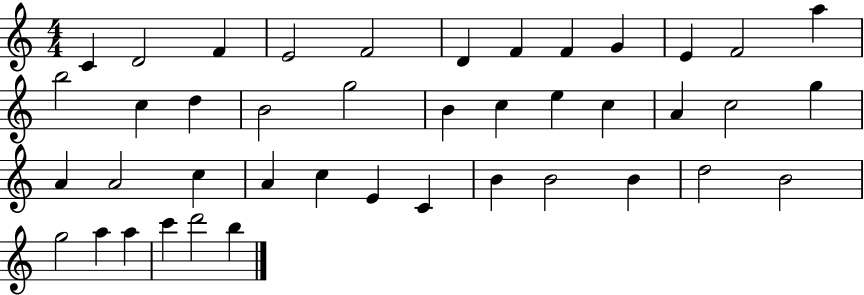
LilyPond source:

{
  \clef treble
  \numericTimeSignature
  \time 4/4
  \key c \major
  c'4 d'2 f'4 | e'2 f'2 | d'4 f'4 f'4 g'4 | e'4 f'2 a''4 | \break b''2 c''4 d''4 | b'2 g''2 | b'4 c''4 e''4 c''4 | a'4 c''2 g''4 | \break a'4 a'2 c''4 | a'4 c''4 e'4 c'4 | b'4 b'2 b'4 | d''2 b'2 | \break g''2 a''4 a''4 | c'''4 d'''2 b''4 | \bar "|."
}